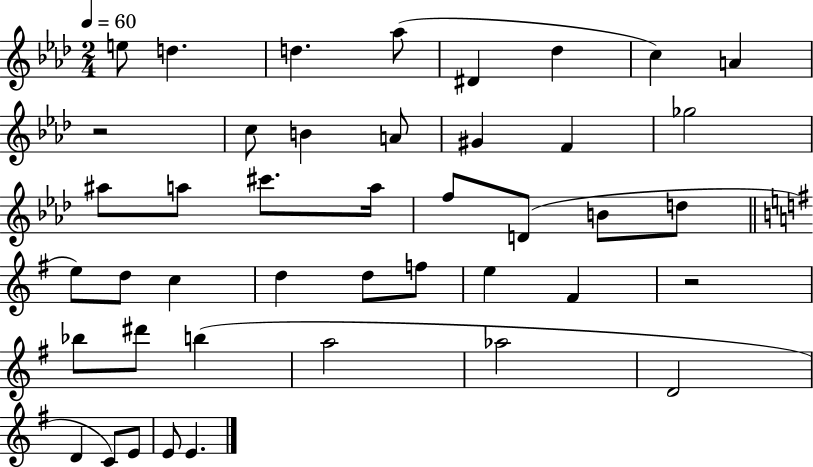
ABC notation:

X:1
T:
M:2/4
L:1/8
Q:1/4=60
K:Ab
=e =d3 | =d3 (a | ^D2 _d2 | c2) =A2 |
z4 | c =B2 =A | ^G2 F2 | _g4 |
^a =a ^c'3/2 =a/2 | f (=D =B =d ||
K:G
e) d c2 | d2 d =f | e2 F2 | z4 |
_b ^d' (=b2 | a4 | _a4 | D4 |
D2 C) E | E E3 |]